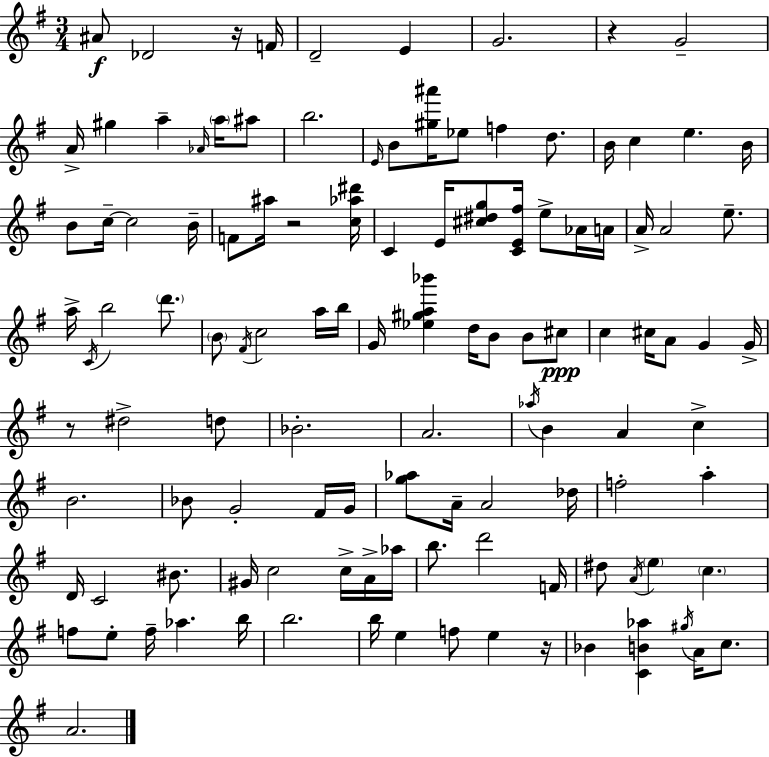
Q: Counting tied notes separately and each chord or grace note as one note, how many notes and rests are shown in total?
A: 116